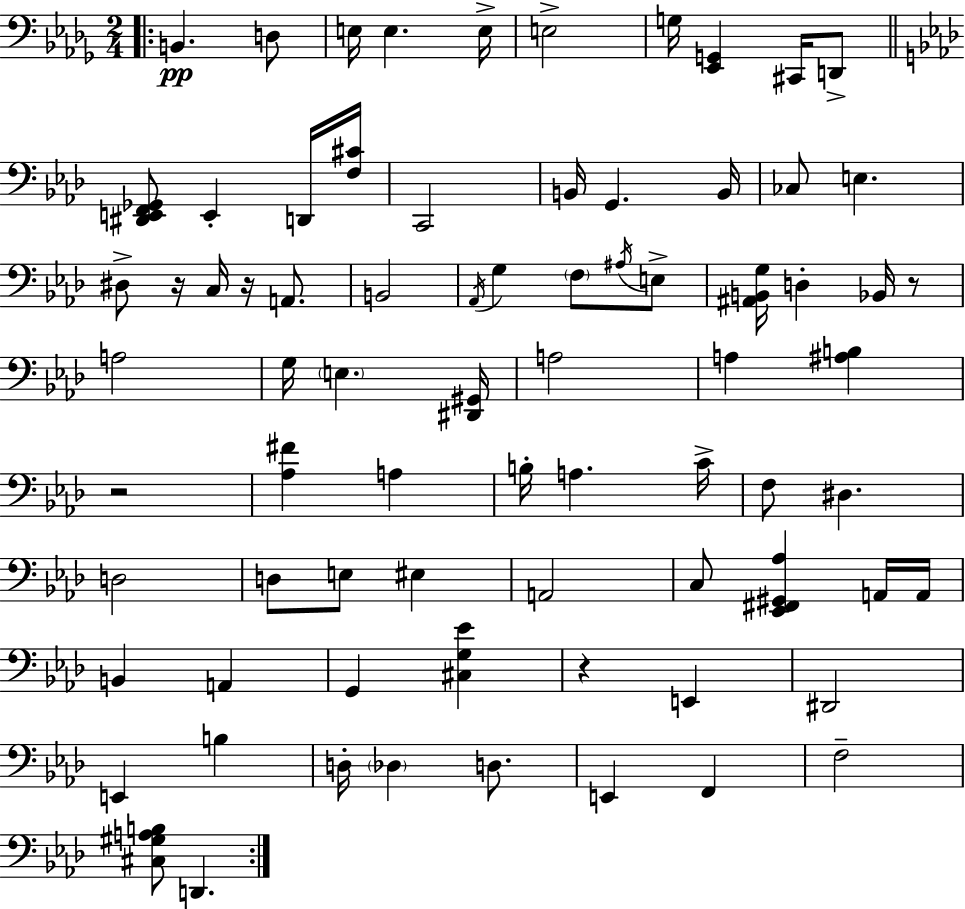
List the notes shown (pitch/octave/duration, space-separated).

B2/q. D3/e E3/s E3/q. E3/s E3/h G3/s [Eb2,G2]/q C#2/s D2/e [D#2,E2,F2,Gb2]/e E2/q D2/s [F3,C#4]/s C2/h B2/s G2/q. B2/s Cb3/e E3/q. D#3/e R/s C3/s R/s A2/e. B2/h {Ab2/s} G3/q F3/e {A#3/s} E3/e [A#2,B2,G3]/s D3/q Bb2/s R/e A3/h G3/s E3/q. [D#2,G#2]/s A3/h A3/q [A#3,B3]/q R/h [Ab3,F#4]/q A3/q B3/s A3/q. C4/s F3/e D#3/q. D3/h D3/e E3/e E#3/q A2/h C3/e [Eb2,F#2,G#2,Ab3]/q A2/s A2/s B2/q A2/q G2/q [C#3,G3,Eb4]/q R/q E2/q D#2/h E2/q B3/q D3/s Db3/q D3/e. E2/q F2/q F3/h [C#3,G#3,A3,B3]/e D2/q.